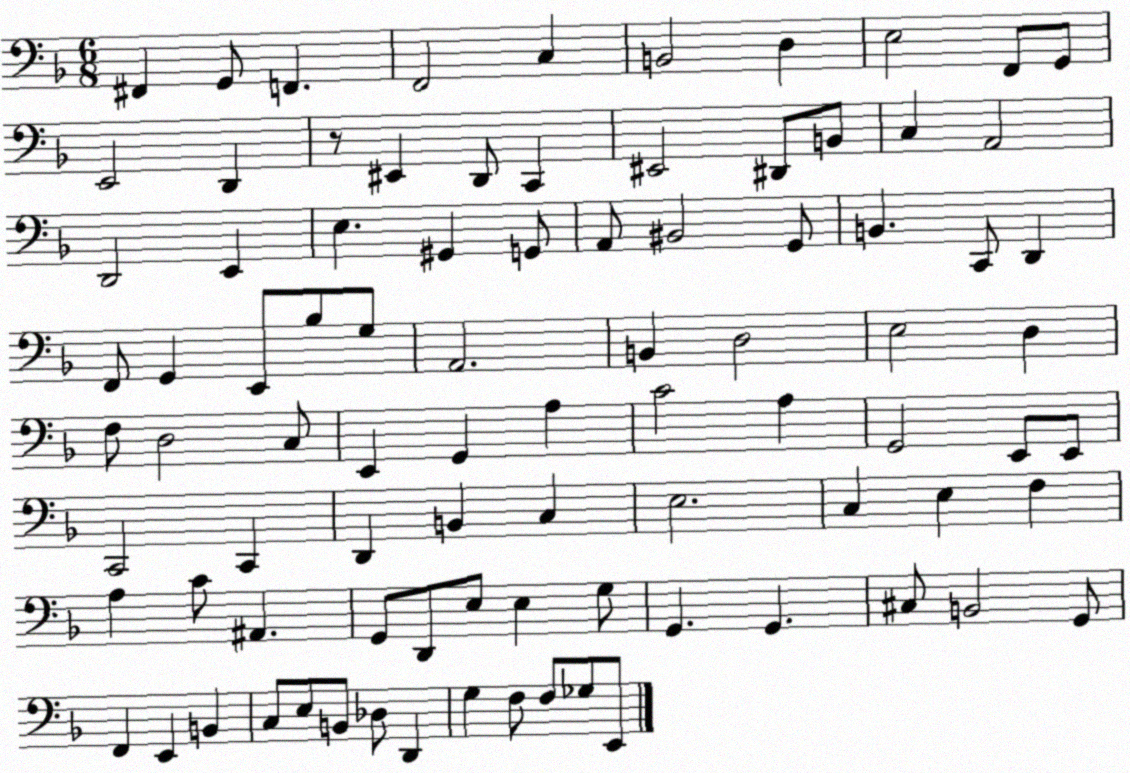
X:1
T:
M:6/8
L:1/8
K:F clef=bass
^F,,2 G,, =F,,3 | F,,4 C,2 | =B,,4 D,2 | E,4 F,, G,, |
E,,4 D,,2 | z ^E,,2 D,, C,,2 | ^E,,4 ^D,, =B,, | C,2 A,,4 |
D,,4 E,,2 | E,3 ^G,,2 =G,, | A,, ^B,,4 G,, | =B,,3 C,, D,,2 |
F,, G,,2 E,, B, G, | A,,6 | =B,,2 D,4 | E,4 D,2 |
F, D,4 C, | E,,2 G,,2 A,2 | C4 A,2 | G,,4 E,, E,, |
C,,4 C,,2 | D,,2 =B,,2 C,2 | E,6 | C,2 E,2 F,2 |
A,2 C ^A,,3 | G,, D,, E, E,2 G, | G,,3 G,,3 | ^C, =B,,4 G,, |
F,,2 E,,2 =B,,2 | C, E, =B,, _D, =D,,2 | G,2 F, F, _G, E,, |]